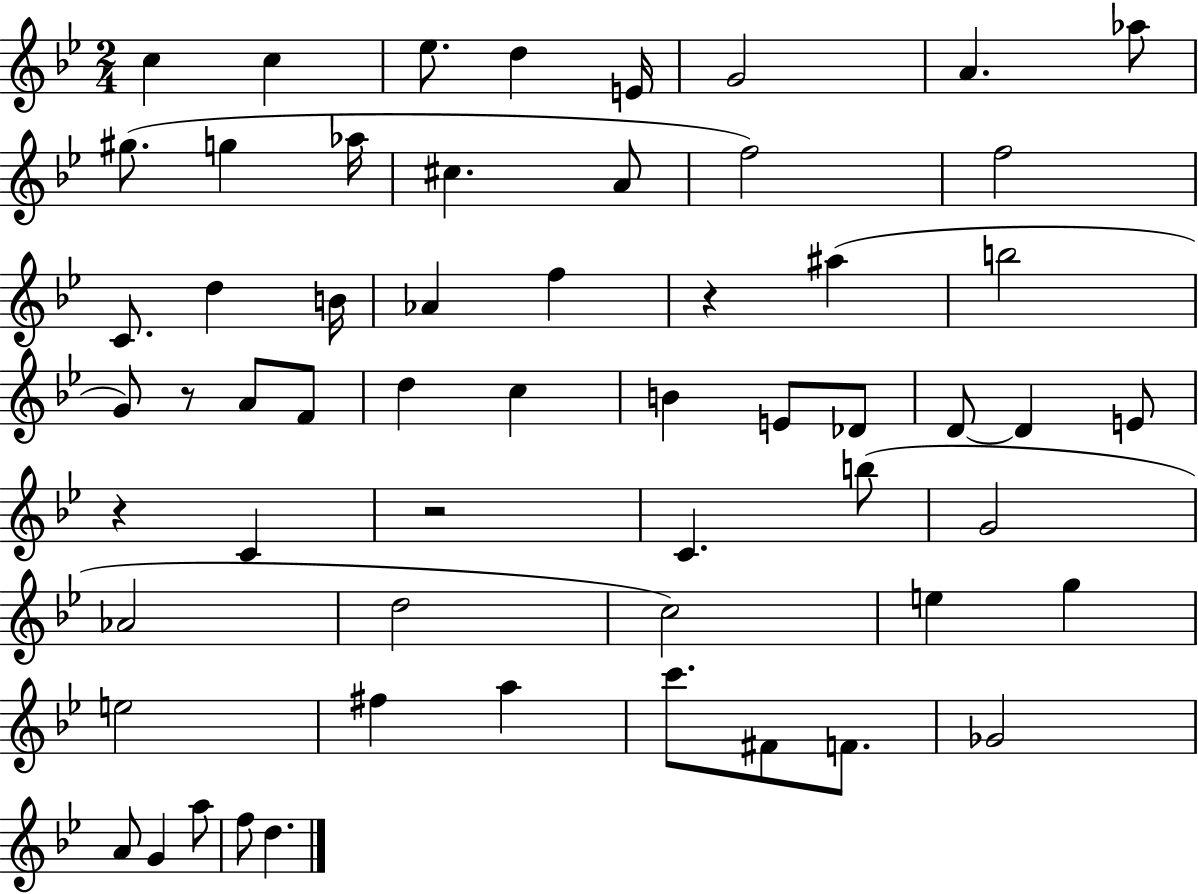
X:1
T:
M:2/4
L:1/8
K:Bb
c2 c2 | e3/2 d2 =E/2 | G4 | A3 _a |
(^g3/2 =g2 _a/2 | ^c3 A | f4) | f4 |
C3/2 d2 =B/2 | _A2 f2 | z2 (^a2 | =b4 |
G) z A F | d2 c2 | =B2 =E _D | D- D2 =E |
z2 C2 | z4 | C3 (=b | G4 |
_A4 | d4 | c4) | =e2 g2 |
=e4 | ^f2 a2 | c'3/2 ^F =F3/2 | _G4 |
A G2 a | f d3 |]